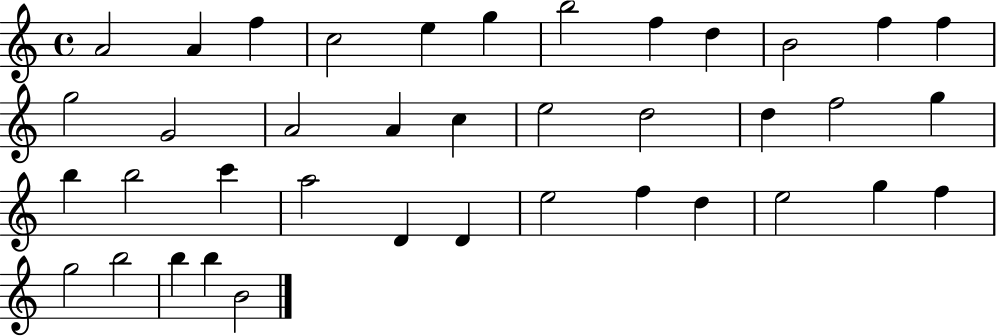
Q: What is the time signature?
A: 4/4